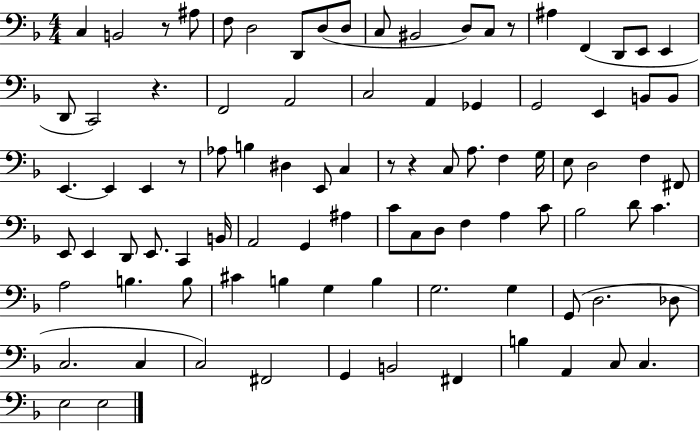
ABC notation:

X:1
T:
M:4/4
L:1/8
K:F clef=bass
C,2 =B,,4 z ^A, | F, D,4 D,, (D, D, | C, ^B,,4 D,) C, z | ^A,2 (F,,2 D,, E,, E,,2 |
D,, C,,4) z3 | F,,4 A,,4 | C,4 A,,2 _G,,2 | G,,4 E,,2 =B,, =B,, |
E,,3- E,,2 E,,2 z | _A, =B,2 ^D,2 E,, C,2 | z z2 C, A,3/2 F,2 G,/2 | E, D,4 F,2 ^F,, |
E,, E,,2 D,, E,,3/2 C,,2 =B,,/2 | A,,4 G,,2 ^A,2 | C C, D, F,2 A,2 C | B,4 D C3 |
A,4 =B,3 =B, | ^C2 =B,2 G,2 =B,2 | G,6 G,2 | (G,, D,6 _D, |
C,6 C,2 | C,4) ^F,,4 | G,,2 =B,,4 ^F,,2 | =B,2 A,,2 C, C,3 |
E,4 E,4 |]